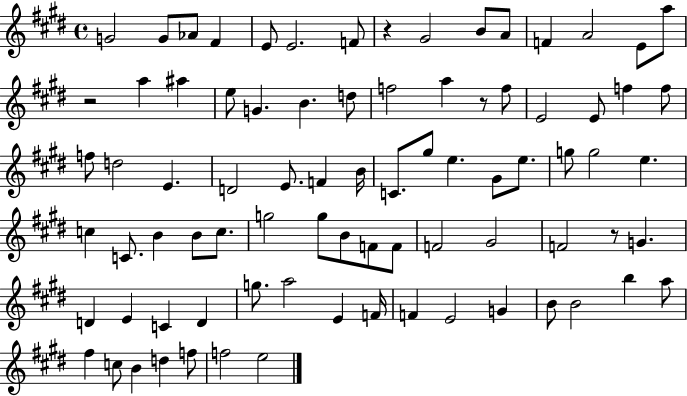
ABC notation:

X:1
T:
M:C
L:1/8
K:E
=G4 =G _A F2 | E E6 =F | z2 G4 B A | =F2 A4 E a |
z4 a2 ^a2 | e =G3 B3 =d | =f4 a2 z =f | E4 E =f2 =f |
=f =d4 E3 | =D4 E3/2 =F2 B/2 | =C3/2 g e3 G e3/2 | =g =g4 e3 |
=c2 =C3/2 B2 B =c3/2 | =g4 =g B =F =F | =F4 G4 | =F4 z =G3 |
=D2 E2 =C2 =D2 | =g3/2 a4 E2 =F/2 | =F2 E4 =G2 | B B4 b2 a |
f2 =c B2 =d2 =f | =f4 e4 |]